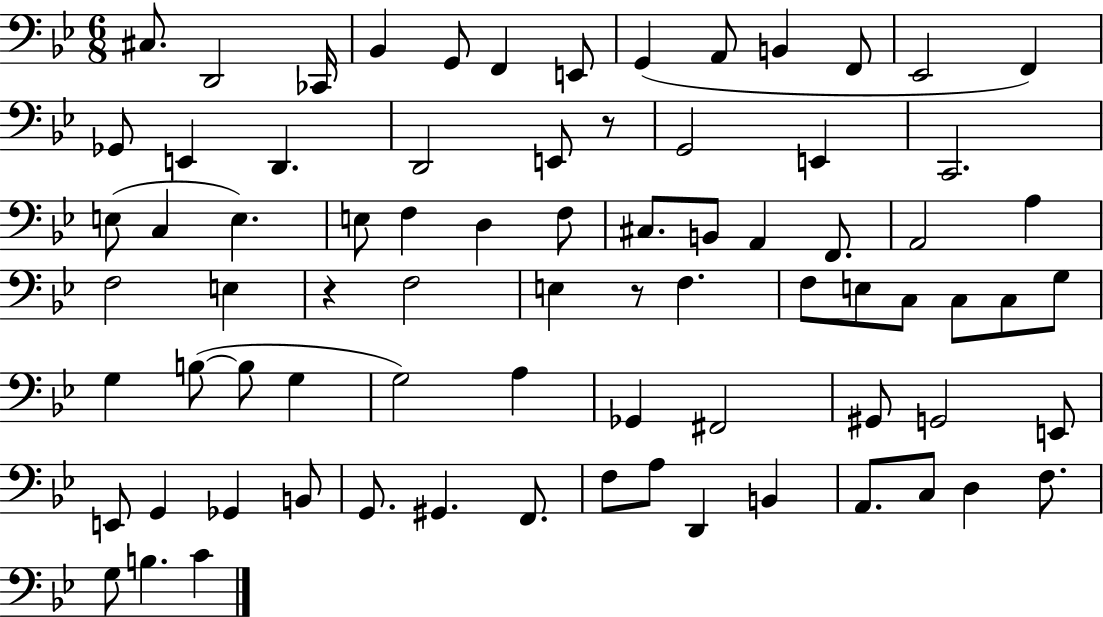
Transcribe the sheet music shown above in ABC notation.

X:1
T:
M:6/8
L:1/8
K:Bb clef=bass
^C,3/2 D,,4 _C,,/2 | B,,2 G,, F,,2 =E,, | (G,,2 A,, =B,,2 F,, | E,,4 F,,2) |
_G,, =E,,2 D,,3 | D,,4 =E,, z | G,,4 =E,,2 | C,,6 |
(=E, C,2 =E,3) | =E, F,2 D,2 F, | ^C,3/2 =B,, A,,2 F,,3/2 | A,,4 A,2 |
F,4 =E,2 | z2 F,4 | =E,2 z F,3 | F, =E, C, C, C, G, |
G,2 (=B,- =B, G,2 | G,4) A,2 | _G,,2 ^F,,4 | ^G,, =G,,4 =E,, |
=E,, G,,2 _G,,2 =B,, | G,,3/2 ^G,,3 F,,3/2 | F, A, D,,2 =B,,2 | A,,3/2 C, D,2 F,3/2 |
G, =B,3 C2 |]